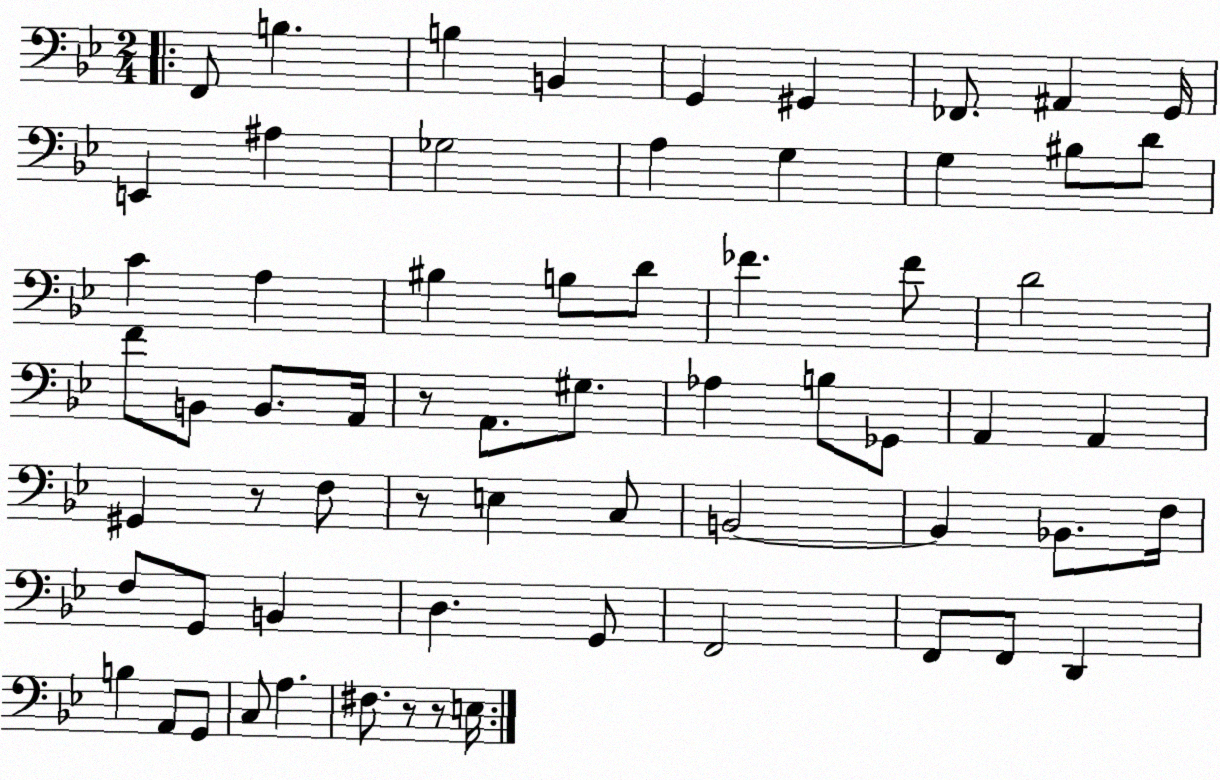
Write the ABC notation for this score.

X:1
T:
M:2/4
L:1/8
K:Bb clef=bass
|: F,, =B,3 | =B,2 =B,,2 | G,,2 ^G,,2 | _F,,3/2 ^A,,2 G,,/2 |
=E,,2 ^A,2 | _G,4 | A,2 G,2 | G,2 ^B, D |
C2 A,2 | ^B,2 =B, D | _F3 _F | D4 |
F =B,, =B,,3/2 A,,/2 | z A,,3/2 ^G,3/2 | _A,2 =B, _G,, | A,,2 A,,2 |
^G,,2 z F, | z =E,2 C, | =B,,4- | =B,,2 _B,,3/2 F,/2 |
F, G,, =B,,2 | D,3 G,, | F,,4 | F,, F,, D,,2 |
=B,2 A,, G,, | C, A,3 | ^F,3/2 z z =E,/2 :|